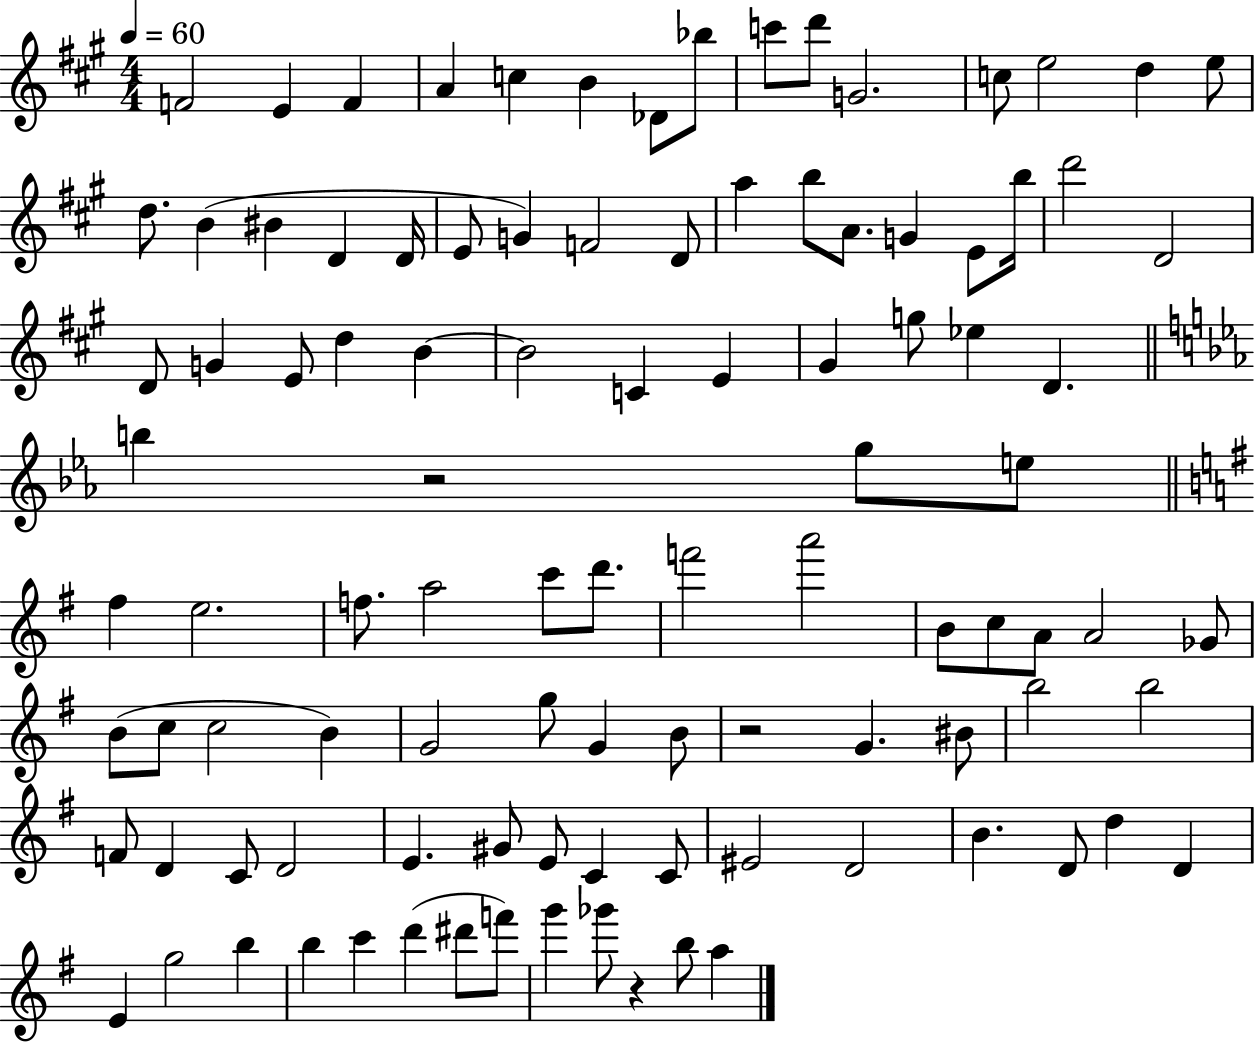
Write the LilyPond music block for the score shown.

{
  \clef treble
  \numericTimeSignature
  \time 4/4
  \key a \major
  \tempo 4 = 60
  f'2 e'4 f'4 | a'4 c''4 b'4 des'8 bes''8 | c'''8 d'''8 g'2. | c''8 e''2 d''4 e''8 | \break d''8. b'4( bis'4 d'4 d'16 | e'8 g'4) f'2 d'8 | a''4 b''8 a'8. g'4 e'8 b''16 | d'''2 d'2 | \break d'8 g'4 e'8 d''4 b'4~ | b'2 c'4 e'4 | gis'4 g''8 ees''4 d'4. | \bar "||" \break \key c \minor b''4 r2 g''8 e''8 | \bar "||" \break \key e \minor fis''4 e''2. | f''8. a''2 c'''8 d'''8. | f'''2 a'''2 | b'8 c''8 a'8 a'2 ges'8 | \break b'8( c''8 c''2 b'4) | g'2 g''8 g'4 b'8 | r2 g'4. bis'8 | b''2 b''2 | \break f'8 d'4 c'8 d'2 | e'4. gis'8 e'8 c'4 c'8 | eis'2 d'2 | b'4. d'8 d''4 d'4 | \break e'4 g''2 b''4 | b''4 c'''4 d'''4( dis'''8 f'''8) | g'''4 ges'''8 r4 b''8 a''4 | \bar "|."
}